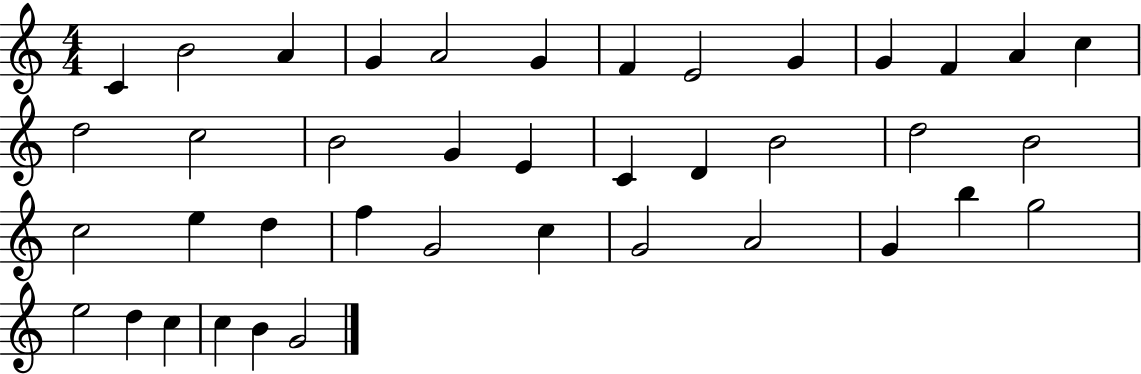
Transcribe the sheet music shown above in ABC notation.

X:1
T:
M:4/4
L:1/8
K:C
C2 B4 A2 | G2 A4 G2 | F2 E4 G2 | G2 F2 A2 c2 |
d4 c4 | B4 G2 E2 | C2 D2 B4 | d4 B4 |
c4 e2 d2 | f2 G4 c2 | G4 A4 | G2 b2 g4 |
e4 d2 c2 | c2 B2 G4 |]